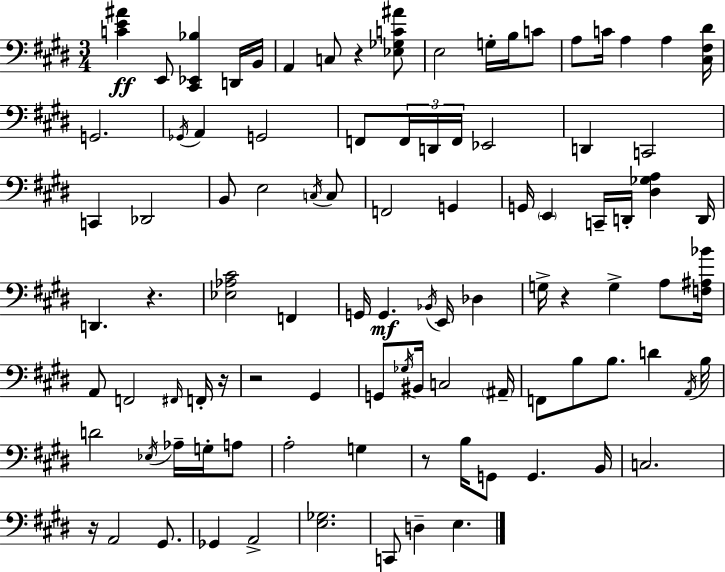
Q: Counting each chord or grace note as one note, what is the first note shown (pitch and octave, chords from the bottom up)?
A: [C4,E4,A#4]